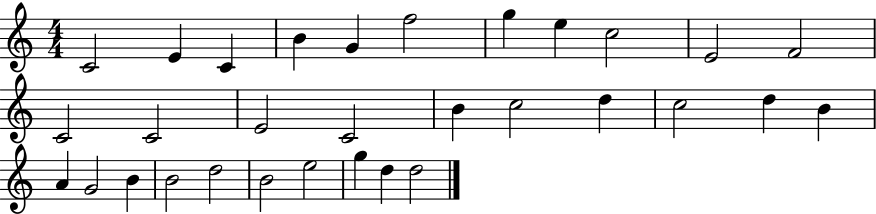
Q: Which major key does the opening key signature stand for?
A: C major